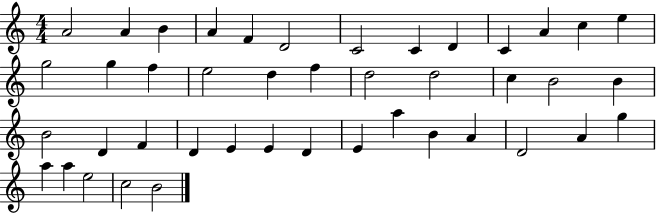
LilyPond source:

{
  \clef treble
  \numericTimeSignature
  \time 4/4
  \key c \major
  a'2 a'4 b'4 | a'4 f'4 d'2 | c'2 c'4 d'4 | c'4 a'4 c''4 e''4 | \break g''2 g''4 f''4 | e''2 d''4 f''4 | d''2 d''2 | c''4 b'2 b'4 | \break b'2 d'4 f'4 | d'4 e'4 e'4 d'4 | e'4 a''4 b'4 a'4 | d'2 a'4 g''4 | \break a''4 a''4 e''2 | c''2 b'2 | \bar "|."
}